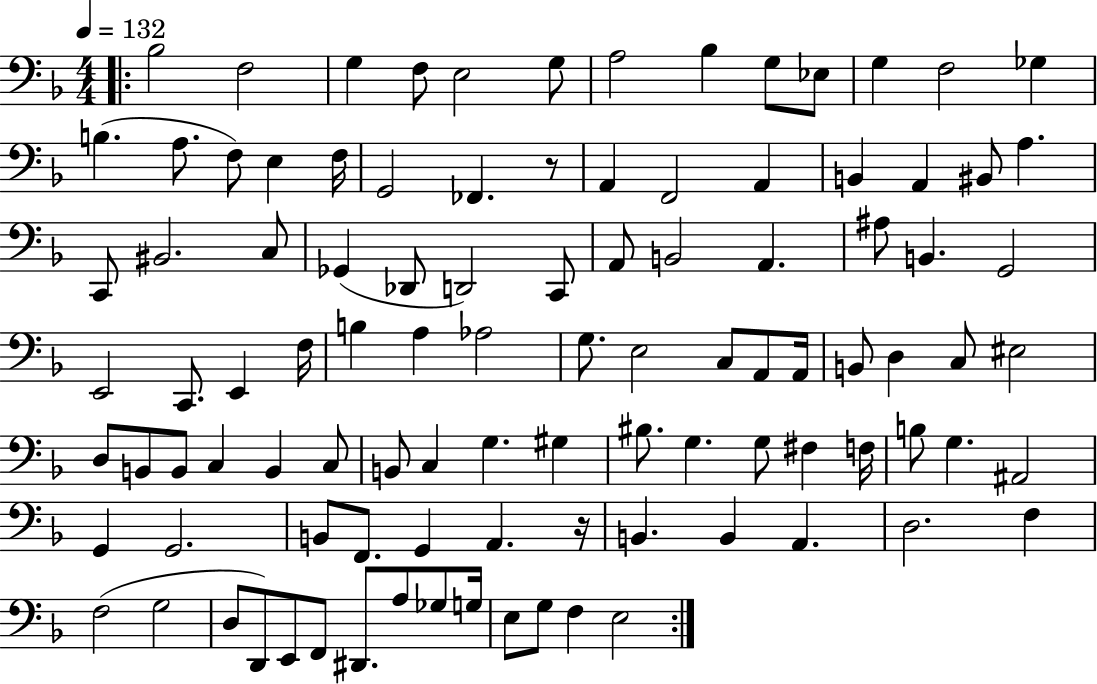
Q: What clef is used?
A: bass